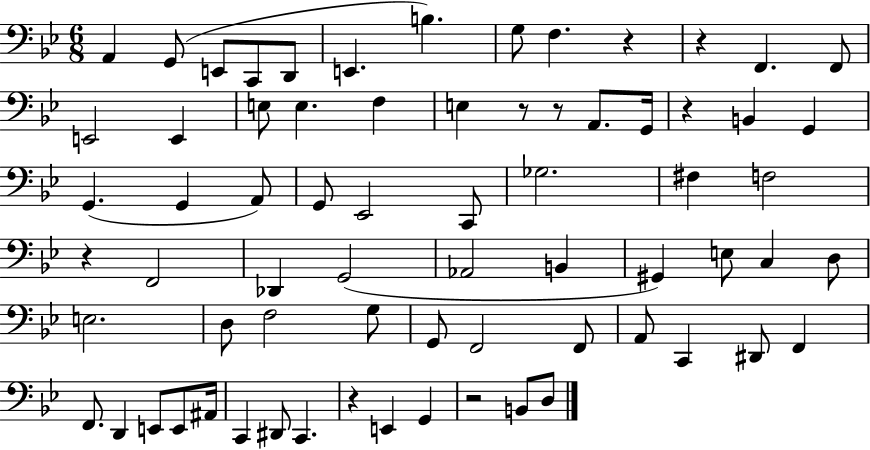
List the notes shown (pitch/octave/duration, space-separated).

A2/q G2/e E2/e C2/e D2/e E2/q. B3/q. G3/e F3/q. R/q R/q F2/q. F2/e E2/h E2/q E3/e E3/q. F3/q E3/q R/e R/e A2/e. G2/s R/q B2/q G2/q G2/q. G2/q A2/e G2/e Eb2/h C2/e Gb3/h. F#3/q F3/h R/q F2/h Db2/q G2/h Ab2/h B2/q G#2/q E3/e C3/q D3/e E3/h. D3/e F3/h G3/e G2/e F2/h F2/e A2/e C2/q D#2/e F2/q F2/e. D2/q E2/e E2/e A#2/s C2/q D#2/e C2/q. R/q E2/q G2/q R/h B2/e D3/e